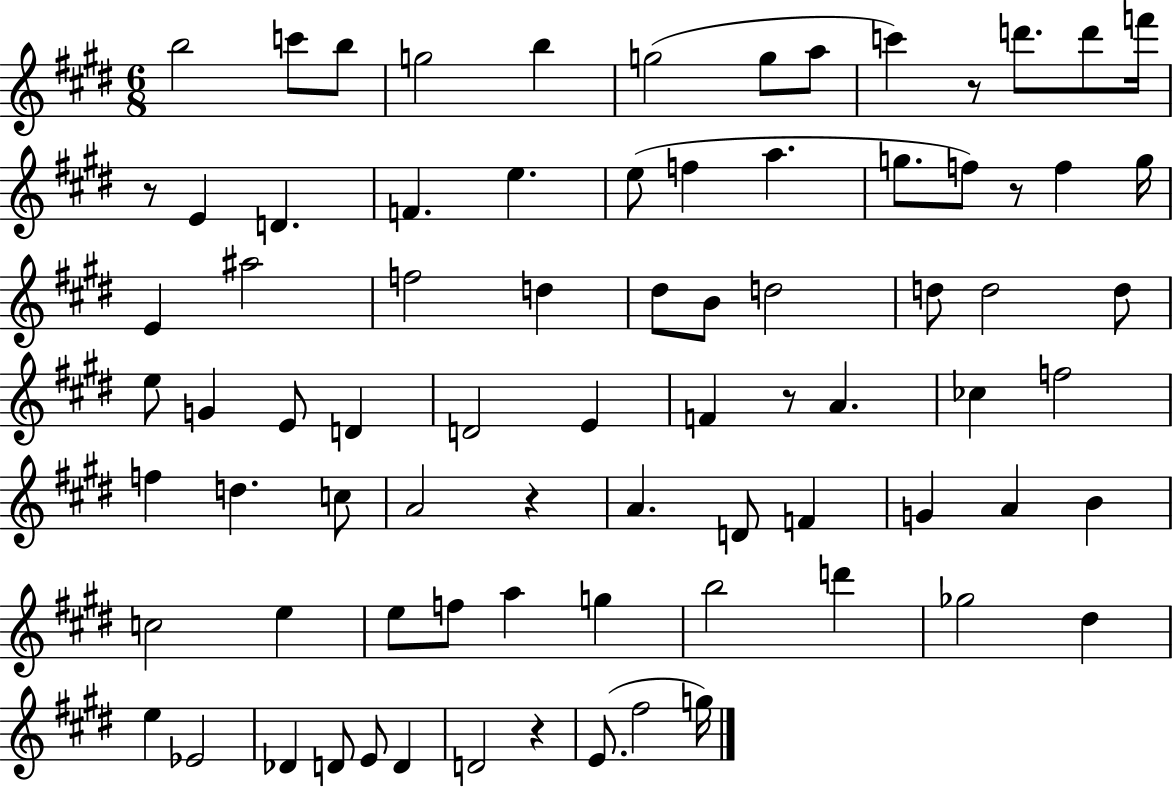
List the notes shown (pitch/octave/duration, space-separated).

B5/h C6/e B5/e G5/h B5/q G5/h G5/e A5/e C6/q R/e D6/e. D6/e F6/s R/e E4/q D4/q. F4/q. E5/q. E5/e F5/q A5/q. G5/e. F5/e R/e F5/q G5/s E4/q A#5/h F5/h D5/q D#5/e B4/e D5/h D5/e D5/h D5/e E5/e G4/q E4/e D4/q D4/h E4/q F4/q R/e A4/q. Cb5/q F5/h F5/q D5/q. C5/e A4/h R/q A4/q. D4/e F4/q G4/q A4/q B4/q C5/h E5/q E5/e F5/e A5/q G5/q B5/h D6/q Gb5/h D#5/q E5/q Eb4/h Db4/q D4/e E4/e D4/q D4/h R/q E4/e. F#5/h G5/s